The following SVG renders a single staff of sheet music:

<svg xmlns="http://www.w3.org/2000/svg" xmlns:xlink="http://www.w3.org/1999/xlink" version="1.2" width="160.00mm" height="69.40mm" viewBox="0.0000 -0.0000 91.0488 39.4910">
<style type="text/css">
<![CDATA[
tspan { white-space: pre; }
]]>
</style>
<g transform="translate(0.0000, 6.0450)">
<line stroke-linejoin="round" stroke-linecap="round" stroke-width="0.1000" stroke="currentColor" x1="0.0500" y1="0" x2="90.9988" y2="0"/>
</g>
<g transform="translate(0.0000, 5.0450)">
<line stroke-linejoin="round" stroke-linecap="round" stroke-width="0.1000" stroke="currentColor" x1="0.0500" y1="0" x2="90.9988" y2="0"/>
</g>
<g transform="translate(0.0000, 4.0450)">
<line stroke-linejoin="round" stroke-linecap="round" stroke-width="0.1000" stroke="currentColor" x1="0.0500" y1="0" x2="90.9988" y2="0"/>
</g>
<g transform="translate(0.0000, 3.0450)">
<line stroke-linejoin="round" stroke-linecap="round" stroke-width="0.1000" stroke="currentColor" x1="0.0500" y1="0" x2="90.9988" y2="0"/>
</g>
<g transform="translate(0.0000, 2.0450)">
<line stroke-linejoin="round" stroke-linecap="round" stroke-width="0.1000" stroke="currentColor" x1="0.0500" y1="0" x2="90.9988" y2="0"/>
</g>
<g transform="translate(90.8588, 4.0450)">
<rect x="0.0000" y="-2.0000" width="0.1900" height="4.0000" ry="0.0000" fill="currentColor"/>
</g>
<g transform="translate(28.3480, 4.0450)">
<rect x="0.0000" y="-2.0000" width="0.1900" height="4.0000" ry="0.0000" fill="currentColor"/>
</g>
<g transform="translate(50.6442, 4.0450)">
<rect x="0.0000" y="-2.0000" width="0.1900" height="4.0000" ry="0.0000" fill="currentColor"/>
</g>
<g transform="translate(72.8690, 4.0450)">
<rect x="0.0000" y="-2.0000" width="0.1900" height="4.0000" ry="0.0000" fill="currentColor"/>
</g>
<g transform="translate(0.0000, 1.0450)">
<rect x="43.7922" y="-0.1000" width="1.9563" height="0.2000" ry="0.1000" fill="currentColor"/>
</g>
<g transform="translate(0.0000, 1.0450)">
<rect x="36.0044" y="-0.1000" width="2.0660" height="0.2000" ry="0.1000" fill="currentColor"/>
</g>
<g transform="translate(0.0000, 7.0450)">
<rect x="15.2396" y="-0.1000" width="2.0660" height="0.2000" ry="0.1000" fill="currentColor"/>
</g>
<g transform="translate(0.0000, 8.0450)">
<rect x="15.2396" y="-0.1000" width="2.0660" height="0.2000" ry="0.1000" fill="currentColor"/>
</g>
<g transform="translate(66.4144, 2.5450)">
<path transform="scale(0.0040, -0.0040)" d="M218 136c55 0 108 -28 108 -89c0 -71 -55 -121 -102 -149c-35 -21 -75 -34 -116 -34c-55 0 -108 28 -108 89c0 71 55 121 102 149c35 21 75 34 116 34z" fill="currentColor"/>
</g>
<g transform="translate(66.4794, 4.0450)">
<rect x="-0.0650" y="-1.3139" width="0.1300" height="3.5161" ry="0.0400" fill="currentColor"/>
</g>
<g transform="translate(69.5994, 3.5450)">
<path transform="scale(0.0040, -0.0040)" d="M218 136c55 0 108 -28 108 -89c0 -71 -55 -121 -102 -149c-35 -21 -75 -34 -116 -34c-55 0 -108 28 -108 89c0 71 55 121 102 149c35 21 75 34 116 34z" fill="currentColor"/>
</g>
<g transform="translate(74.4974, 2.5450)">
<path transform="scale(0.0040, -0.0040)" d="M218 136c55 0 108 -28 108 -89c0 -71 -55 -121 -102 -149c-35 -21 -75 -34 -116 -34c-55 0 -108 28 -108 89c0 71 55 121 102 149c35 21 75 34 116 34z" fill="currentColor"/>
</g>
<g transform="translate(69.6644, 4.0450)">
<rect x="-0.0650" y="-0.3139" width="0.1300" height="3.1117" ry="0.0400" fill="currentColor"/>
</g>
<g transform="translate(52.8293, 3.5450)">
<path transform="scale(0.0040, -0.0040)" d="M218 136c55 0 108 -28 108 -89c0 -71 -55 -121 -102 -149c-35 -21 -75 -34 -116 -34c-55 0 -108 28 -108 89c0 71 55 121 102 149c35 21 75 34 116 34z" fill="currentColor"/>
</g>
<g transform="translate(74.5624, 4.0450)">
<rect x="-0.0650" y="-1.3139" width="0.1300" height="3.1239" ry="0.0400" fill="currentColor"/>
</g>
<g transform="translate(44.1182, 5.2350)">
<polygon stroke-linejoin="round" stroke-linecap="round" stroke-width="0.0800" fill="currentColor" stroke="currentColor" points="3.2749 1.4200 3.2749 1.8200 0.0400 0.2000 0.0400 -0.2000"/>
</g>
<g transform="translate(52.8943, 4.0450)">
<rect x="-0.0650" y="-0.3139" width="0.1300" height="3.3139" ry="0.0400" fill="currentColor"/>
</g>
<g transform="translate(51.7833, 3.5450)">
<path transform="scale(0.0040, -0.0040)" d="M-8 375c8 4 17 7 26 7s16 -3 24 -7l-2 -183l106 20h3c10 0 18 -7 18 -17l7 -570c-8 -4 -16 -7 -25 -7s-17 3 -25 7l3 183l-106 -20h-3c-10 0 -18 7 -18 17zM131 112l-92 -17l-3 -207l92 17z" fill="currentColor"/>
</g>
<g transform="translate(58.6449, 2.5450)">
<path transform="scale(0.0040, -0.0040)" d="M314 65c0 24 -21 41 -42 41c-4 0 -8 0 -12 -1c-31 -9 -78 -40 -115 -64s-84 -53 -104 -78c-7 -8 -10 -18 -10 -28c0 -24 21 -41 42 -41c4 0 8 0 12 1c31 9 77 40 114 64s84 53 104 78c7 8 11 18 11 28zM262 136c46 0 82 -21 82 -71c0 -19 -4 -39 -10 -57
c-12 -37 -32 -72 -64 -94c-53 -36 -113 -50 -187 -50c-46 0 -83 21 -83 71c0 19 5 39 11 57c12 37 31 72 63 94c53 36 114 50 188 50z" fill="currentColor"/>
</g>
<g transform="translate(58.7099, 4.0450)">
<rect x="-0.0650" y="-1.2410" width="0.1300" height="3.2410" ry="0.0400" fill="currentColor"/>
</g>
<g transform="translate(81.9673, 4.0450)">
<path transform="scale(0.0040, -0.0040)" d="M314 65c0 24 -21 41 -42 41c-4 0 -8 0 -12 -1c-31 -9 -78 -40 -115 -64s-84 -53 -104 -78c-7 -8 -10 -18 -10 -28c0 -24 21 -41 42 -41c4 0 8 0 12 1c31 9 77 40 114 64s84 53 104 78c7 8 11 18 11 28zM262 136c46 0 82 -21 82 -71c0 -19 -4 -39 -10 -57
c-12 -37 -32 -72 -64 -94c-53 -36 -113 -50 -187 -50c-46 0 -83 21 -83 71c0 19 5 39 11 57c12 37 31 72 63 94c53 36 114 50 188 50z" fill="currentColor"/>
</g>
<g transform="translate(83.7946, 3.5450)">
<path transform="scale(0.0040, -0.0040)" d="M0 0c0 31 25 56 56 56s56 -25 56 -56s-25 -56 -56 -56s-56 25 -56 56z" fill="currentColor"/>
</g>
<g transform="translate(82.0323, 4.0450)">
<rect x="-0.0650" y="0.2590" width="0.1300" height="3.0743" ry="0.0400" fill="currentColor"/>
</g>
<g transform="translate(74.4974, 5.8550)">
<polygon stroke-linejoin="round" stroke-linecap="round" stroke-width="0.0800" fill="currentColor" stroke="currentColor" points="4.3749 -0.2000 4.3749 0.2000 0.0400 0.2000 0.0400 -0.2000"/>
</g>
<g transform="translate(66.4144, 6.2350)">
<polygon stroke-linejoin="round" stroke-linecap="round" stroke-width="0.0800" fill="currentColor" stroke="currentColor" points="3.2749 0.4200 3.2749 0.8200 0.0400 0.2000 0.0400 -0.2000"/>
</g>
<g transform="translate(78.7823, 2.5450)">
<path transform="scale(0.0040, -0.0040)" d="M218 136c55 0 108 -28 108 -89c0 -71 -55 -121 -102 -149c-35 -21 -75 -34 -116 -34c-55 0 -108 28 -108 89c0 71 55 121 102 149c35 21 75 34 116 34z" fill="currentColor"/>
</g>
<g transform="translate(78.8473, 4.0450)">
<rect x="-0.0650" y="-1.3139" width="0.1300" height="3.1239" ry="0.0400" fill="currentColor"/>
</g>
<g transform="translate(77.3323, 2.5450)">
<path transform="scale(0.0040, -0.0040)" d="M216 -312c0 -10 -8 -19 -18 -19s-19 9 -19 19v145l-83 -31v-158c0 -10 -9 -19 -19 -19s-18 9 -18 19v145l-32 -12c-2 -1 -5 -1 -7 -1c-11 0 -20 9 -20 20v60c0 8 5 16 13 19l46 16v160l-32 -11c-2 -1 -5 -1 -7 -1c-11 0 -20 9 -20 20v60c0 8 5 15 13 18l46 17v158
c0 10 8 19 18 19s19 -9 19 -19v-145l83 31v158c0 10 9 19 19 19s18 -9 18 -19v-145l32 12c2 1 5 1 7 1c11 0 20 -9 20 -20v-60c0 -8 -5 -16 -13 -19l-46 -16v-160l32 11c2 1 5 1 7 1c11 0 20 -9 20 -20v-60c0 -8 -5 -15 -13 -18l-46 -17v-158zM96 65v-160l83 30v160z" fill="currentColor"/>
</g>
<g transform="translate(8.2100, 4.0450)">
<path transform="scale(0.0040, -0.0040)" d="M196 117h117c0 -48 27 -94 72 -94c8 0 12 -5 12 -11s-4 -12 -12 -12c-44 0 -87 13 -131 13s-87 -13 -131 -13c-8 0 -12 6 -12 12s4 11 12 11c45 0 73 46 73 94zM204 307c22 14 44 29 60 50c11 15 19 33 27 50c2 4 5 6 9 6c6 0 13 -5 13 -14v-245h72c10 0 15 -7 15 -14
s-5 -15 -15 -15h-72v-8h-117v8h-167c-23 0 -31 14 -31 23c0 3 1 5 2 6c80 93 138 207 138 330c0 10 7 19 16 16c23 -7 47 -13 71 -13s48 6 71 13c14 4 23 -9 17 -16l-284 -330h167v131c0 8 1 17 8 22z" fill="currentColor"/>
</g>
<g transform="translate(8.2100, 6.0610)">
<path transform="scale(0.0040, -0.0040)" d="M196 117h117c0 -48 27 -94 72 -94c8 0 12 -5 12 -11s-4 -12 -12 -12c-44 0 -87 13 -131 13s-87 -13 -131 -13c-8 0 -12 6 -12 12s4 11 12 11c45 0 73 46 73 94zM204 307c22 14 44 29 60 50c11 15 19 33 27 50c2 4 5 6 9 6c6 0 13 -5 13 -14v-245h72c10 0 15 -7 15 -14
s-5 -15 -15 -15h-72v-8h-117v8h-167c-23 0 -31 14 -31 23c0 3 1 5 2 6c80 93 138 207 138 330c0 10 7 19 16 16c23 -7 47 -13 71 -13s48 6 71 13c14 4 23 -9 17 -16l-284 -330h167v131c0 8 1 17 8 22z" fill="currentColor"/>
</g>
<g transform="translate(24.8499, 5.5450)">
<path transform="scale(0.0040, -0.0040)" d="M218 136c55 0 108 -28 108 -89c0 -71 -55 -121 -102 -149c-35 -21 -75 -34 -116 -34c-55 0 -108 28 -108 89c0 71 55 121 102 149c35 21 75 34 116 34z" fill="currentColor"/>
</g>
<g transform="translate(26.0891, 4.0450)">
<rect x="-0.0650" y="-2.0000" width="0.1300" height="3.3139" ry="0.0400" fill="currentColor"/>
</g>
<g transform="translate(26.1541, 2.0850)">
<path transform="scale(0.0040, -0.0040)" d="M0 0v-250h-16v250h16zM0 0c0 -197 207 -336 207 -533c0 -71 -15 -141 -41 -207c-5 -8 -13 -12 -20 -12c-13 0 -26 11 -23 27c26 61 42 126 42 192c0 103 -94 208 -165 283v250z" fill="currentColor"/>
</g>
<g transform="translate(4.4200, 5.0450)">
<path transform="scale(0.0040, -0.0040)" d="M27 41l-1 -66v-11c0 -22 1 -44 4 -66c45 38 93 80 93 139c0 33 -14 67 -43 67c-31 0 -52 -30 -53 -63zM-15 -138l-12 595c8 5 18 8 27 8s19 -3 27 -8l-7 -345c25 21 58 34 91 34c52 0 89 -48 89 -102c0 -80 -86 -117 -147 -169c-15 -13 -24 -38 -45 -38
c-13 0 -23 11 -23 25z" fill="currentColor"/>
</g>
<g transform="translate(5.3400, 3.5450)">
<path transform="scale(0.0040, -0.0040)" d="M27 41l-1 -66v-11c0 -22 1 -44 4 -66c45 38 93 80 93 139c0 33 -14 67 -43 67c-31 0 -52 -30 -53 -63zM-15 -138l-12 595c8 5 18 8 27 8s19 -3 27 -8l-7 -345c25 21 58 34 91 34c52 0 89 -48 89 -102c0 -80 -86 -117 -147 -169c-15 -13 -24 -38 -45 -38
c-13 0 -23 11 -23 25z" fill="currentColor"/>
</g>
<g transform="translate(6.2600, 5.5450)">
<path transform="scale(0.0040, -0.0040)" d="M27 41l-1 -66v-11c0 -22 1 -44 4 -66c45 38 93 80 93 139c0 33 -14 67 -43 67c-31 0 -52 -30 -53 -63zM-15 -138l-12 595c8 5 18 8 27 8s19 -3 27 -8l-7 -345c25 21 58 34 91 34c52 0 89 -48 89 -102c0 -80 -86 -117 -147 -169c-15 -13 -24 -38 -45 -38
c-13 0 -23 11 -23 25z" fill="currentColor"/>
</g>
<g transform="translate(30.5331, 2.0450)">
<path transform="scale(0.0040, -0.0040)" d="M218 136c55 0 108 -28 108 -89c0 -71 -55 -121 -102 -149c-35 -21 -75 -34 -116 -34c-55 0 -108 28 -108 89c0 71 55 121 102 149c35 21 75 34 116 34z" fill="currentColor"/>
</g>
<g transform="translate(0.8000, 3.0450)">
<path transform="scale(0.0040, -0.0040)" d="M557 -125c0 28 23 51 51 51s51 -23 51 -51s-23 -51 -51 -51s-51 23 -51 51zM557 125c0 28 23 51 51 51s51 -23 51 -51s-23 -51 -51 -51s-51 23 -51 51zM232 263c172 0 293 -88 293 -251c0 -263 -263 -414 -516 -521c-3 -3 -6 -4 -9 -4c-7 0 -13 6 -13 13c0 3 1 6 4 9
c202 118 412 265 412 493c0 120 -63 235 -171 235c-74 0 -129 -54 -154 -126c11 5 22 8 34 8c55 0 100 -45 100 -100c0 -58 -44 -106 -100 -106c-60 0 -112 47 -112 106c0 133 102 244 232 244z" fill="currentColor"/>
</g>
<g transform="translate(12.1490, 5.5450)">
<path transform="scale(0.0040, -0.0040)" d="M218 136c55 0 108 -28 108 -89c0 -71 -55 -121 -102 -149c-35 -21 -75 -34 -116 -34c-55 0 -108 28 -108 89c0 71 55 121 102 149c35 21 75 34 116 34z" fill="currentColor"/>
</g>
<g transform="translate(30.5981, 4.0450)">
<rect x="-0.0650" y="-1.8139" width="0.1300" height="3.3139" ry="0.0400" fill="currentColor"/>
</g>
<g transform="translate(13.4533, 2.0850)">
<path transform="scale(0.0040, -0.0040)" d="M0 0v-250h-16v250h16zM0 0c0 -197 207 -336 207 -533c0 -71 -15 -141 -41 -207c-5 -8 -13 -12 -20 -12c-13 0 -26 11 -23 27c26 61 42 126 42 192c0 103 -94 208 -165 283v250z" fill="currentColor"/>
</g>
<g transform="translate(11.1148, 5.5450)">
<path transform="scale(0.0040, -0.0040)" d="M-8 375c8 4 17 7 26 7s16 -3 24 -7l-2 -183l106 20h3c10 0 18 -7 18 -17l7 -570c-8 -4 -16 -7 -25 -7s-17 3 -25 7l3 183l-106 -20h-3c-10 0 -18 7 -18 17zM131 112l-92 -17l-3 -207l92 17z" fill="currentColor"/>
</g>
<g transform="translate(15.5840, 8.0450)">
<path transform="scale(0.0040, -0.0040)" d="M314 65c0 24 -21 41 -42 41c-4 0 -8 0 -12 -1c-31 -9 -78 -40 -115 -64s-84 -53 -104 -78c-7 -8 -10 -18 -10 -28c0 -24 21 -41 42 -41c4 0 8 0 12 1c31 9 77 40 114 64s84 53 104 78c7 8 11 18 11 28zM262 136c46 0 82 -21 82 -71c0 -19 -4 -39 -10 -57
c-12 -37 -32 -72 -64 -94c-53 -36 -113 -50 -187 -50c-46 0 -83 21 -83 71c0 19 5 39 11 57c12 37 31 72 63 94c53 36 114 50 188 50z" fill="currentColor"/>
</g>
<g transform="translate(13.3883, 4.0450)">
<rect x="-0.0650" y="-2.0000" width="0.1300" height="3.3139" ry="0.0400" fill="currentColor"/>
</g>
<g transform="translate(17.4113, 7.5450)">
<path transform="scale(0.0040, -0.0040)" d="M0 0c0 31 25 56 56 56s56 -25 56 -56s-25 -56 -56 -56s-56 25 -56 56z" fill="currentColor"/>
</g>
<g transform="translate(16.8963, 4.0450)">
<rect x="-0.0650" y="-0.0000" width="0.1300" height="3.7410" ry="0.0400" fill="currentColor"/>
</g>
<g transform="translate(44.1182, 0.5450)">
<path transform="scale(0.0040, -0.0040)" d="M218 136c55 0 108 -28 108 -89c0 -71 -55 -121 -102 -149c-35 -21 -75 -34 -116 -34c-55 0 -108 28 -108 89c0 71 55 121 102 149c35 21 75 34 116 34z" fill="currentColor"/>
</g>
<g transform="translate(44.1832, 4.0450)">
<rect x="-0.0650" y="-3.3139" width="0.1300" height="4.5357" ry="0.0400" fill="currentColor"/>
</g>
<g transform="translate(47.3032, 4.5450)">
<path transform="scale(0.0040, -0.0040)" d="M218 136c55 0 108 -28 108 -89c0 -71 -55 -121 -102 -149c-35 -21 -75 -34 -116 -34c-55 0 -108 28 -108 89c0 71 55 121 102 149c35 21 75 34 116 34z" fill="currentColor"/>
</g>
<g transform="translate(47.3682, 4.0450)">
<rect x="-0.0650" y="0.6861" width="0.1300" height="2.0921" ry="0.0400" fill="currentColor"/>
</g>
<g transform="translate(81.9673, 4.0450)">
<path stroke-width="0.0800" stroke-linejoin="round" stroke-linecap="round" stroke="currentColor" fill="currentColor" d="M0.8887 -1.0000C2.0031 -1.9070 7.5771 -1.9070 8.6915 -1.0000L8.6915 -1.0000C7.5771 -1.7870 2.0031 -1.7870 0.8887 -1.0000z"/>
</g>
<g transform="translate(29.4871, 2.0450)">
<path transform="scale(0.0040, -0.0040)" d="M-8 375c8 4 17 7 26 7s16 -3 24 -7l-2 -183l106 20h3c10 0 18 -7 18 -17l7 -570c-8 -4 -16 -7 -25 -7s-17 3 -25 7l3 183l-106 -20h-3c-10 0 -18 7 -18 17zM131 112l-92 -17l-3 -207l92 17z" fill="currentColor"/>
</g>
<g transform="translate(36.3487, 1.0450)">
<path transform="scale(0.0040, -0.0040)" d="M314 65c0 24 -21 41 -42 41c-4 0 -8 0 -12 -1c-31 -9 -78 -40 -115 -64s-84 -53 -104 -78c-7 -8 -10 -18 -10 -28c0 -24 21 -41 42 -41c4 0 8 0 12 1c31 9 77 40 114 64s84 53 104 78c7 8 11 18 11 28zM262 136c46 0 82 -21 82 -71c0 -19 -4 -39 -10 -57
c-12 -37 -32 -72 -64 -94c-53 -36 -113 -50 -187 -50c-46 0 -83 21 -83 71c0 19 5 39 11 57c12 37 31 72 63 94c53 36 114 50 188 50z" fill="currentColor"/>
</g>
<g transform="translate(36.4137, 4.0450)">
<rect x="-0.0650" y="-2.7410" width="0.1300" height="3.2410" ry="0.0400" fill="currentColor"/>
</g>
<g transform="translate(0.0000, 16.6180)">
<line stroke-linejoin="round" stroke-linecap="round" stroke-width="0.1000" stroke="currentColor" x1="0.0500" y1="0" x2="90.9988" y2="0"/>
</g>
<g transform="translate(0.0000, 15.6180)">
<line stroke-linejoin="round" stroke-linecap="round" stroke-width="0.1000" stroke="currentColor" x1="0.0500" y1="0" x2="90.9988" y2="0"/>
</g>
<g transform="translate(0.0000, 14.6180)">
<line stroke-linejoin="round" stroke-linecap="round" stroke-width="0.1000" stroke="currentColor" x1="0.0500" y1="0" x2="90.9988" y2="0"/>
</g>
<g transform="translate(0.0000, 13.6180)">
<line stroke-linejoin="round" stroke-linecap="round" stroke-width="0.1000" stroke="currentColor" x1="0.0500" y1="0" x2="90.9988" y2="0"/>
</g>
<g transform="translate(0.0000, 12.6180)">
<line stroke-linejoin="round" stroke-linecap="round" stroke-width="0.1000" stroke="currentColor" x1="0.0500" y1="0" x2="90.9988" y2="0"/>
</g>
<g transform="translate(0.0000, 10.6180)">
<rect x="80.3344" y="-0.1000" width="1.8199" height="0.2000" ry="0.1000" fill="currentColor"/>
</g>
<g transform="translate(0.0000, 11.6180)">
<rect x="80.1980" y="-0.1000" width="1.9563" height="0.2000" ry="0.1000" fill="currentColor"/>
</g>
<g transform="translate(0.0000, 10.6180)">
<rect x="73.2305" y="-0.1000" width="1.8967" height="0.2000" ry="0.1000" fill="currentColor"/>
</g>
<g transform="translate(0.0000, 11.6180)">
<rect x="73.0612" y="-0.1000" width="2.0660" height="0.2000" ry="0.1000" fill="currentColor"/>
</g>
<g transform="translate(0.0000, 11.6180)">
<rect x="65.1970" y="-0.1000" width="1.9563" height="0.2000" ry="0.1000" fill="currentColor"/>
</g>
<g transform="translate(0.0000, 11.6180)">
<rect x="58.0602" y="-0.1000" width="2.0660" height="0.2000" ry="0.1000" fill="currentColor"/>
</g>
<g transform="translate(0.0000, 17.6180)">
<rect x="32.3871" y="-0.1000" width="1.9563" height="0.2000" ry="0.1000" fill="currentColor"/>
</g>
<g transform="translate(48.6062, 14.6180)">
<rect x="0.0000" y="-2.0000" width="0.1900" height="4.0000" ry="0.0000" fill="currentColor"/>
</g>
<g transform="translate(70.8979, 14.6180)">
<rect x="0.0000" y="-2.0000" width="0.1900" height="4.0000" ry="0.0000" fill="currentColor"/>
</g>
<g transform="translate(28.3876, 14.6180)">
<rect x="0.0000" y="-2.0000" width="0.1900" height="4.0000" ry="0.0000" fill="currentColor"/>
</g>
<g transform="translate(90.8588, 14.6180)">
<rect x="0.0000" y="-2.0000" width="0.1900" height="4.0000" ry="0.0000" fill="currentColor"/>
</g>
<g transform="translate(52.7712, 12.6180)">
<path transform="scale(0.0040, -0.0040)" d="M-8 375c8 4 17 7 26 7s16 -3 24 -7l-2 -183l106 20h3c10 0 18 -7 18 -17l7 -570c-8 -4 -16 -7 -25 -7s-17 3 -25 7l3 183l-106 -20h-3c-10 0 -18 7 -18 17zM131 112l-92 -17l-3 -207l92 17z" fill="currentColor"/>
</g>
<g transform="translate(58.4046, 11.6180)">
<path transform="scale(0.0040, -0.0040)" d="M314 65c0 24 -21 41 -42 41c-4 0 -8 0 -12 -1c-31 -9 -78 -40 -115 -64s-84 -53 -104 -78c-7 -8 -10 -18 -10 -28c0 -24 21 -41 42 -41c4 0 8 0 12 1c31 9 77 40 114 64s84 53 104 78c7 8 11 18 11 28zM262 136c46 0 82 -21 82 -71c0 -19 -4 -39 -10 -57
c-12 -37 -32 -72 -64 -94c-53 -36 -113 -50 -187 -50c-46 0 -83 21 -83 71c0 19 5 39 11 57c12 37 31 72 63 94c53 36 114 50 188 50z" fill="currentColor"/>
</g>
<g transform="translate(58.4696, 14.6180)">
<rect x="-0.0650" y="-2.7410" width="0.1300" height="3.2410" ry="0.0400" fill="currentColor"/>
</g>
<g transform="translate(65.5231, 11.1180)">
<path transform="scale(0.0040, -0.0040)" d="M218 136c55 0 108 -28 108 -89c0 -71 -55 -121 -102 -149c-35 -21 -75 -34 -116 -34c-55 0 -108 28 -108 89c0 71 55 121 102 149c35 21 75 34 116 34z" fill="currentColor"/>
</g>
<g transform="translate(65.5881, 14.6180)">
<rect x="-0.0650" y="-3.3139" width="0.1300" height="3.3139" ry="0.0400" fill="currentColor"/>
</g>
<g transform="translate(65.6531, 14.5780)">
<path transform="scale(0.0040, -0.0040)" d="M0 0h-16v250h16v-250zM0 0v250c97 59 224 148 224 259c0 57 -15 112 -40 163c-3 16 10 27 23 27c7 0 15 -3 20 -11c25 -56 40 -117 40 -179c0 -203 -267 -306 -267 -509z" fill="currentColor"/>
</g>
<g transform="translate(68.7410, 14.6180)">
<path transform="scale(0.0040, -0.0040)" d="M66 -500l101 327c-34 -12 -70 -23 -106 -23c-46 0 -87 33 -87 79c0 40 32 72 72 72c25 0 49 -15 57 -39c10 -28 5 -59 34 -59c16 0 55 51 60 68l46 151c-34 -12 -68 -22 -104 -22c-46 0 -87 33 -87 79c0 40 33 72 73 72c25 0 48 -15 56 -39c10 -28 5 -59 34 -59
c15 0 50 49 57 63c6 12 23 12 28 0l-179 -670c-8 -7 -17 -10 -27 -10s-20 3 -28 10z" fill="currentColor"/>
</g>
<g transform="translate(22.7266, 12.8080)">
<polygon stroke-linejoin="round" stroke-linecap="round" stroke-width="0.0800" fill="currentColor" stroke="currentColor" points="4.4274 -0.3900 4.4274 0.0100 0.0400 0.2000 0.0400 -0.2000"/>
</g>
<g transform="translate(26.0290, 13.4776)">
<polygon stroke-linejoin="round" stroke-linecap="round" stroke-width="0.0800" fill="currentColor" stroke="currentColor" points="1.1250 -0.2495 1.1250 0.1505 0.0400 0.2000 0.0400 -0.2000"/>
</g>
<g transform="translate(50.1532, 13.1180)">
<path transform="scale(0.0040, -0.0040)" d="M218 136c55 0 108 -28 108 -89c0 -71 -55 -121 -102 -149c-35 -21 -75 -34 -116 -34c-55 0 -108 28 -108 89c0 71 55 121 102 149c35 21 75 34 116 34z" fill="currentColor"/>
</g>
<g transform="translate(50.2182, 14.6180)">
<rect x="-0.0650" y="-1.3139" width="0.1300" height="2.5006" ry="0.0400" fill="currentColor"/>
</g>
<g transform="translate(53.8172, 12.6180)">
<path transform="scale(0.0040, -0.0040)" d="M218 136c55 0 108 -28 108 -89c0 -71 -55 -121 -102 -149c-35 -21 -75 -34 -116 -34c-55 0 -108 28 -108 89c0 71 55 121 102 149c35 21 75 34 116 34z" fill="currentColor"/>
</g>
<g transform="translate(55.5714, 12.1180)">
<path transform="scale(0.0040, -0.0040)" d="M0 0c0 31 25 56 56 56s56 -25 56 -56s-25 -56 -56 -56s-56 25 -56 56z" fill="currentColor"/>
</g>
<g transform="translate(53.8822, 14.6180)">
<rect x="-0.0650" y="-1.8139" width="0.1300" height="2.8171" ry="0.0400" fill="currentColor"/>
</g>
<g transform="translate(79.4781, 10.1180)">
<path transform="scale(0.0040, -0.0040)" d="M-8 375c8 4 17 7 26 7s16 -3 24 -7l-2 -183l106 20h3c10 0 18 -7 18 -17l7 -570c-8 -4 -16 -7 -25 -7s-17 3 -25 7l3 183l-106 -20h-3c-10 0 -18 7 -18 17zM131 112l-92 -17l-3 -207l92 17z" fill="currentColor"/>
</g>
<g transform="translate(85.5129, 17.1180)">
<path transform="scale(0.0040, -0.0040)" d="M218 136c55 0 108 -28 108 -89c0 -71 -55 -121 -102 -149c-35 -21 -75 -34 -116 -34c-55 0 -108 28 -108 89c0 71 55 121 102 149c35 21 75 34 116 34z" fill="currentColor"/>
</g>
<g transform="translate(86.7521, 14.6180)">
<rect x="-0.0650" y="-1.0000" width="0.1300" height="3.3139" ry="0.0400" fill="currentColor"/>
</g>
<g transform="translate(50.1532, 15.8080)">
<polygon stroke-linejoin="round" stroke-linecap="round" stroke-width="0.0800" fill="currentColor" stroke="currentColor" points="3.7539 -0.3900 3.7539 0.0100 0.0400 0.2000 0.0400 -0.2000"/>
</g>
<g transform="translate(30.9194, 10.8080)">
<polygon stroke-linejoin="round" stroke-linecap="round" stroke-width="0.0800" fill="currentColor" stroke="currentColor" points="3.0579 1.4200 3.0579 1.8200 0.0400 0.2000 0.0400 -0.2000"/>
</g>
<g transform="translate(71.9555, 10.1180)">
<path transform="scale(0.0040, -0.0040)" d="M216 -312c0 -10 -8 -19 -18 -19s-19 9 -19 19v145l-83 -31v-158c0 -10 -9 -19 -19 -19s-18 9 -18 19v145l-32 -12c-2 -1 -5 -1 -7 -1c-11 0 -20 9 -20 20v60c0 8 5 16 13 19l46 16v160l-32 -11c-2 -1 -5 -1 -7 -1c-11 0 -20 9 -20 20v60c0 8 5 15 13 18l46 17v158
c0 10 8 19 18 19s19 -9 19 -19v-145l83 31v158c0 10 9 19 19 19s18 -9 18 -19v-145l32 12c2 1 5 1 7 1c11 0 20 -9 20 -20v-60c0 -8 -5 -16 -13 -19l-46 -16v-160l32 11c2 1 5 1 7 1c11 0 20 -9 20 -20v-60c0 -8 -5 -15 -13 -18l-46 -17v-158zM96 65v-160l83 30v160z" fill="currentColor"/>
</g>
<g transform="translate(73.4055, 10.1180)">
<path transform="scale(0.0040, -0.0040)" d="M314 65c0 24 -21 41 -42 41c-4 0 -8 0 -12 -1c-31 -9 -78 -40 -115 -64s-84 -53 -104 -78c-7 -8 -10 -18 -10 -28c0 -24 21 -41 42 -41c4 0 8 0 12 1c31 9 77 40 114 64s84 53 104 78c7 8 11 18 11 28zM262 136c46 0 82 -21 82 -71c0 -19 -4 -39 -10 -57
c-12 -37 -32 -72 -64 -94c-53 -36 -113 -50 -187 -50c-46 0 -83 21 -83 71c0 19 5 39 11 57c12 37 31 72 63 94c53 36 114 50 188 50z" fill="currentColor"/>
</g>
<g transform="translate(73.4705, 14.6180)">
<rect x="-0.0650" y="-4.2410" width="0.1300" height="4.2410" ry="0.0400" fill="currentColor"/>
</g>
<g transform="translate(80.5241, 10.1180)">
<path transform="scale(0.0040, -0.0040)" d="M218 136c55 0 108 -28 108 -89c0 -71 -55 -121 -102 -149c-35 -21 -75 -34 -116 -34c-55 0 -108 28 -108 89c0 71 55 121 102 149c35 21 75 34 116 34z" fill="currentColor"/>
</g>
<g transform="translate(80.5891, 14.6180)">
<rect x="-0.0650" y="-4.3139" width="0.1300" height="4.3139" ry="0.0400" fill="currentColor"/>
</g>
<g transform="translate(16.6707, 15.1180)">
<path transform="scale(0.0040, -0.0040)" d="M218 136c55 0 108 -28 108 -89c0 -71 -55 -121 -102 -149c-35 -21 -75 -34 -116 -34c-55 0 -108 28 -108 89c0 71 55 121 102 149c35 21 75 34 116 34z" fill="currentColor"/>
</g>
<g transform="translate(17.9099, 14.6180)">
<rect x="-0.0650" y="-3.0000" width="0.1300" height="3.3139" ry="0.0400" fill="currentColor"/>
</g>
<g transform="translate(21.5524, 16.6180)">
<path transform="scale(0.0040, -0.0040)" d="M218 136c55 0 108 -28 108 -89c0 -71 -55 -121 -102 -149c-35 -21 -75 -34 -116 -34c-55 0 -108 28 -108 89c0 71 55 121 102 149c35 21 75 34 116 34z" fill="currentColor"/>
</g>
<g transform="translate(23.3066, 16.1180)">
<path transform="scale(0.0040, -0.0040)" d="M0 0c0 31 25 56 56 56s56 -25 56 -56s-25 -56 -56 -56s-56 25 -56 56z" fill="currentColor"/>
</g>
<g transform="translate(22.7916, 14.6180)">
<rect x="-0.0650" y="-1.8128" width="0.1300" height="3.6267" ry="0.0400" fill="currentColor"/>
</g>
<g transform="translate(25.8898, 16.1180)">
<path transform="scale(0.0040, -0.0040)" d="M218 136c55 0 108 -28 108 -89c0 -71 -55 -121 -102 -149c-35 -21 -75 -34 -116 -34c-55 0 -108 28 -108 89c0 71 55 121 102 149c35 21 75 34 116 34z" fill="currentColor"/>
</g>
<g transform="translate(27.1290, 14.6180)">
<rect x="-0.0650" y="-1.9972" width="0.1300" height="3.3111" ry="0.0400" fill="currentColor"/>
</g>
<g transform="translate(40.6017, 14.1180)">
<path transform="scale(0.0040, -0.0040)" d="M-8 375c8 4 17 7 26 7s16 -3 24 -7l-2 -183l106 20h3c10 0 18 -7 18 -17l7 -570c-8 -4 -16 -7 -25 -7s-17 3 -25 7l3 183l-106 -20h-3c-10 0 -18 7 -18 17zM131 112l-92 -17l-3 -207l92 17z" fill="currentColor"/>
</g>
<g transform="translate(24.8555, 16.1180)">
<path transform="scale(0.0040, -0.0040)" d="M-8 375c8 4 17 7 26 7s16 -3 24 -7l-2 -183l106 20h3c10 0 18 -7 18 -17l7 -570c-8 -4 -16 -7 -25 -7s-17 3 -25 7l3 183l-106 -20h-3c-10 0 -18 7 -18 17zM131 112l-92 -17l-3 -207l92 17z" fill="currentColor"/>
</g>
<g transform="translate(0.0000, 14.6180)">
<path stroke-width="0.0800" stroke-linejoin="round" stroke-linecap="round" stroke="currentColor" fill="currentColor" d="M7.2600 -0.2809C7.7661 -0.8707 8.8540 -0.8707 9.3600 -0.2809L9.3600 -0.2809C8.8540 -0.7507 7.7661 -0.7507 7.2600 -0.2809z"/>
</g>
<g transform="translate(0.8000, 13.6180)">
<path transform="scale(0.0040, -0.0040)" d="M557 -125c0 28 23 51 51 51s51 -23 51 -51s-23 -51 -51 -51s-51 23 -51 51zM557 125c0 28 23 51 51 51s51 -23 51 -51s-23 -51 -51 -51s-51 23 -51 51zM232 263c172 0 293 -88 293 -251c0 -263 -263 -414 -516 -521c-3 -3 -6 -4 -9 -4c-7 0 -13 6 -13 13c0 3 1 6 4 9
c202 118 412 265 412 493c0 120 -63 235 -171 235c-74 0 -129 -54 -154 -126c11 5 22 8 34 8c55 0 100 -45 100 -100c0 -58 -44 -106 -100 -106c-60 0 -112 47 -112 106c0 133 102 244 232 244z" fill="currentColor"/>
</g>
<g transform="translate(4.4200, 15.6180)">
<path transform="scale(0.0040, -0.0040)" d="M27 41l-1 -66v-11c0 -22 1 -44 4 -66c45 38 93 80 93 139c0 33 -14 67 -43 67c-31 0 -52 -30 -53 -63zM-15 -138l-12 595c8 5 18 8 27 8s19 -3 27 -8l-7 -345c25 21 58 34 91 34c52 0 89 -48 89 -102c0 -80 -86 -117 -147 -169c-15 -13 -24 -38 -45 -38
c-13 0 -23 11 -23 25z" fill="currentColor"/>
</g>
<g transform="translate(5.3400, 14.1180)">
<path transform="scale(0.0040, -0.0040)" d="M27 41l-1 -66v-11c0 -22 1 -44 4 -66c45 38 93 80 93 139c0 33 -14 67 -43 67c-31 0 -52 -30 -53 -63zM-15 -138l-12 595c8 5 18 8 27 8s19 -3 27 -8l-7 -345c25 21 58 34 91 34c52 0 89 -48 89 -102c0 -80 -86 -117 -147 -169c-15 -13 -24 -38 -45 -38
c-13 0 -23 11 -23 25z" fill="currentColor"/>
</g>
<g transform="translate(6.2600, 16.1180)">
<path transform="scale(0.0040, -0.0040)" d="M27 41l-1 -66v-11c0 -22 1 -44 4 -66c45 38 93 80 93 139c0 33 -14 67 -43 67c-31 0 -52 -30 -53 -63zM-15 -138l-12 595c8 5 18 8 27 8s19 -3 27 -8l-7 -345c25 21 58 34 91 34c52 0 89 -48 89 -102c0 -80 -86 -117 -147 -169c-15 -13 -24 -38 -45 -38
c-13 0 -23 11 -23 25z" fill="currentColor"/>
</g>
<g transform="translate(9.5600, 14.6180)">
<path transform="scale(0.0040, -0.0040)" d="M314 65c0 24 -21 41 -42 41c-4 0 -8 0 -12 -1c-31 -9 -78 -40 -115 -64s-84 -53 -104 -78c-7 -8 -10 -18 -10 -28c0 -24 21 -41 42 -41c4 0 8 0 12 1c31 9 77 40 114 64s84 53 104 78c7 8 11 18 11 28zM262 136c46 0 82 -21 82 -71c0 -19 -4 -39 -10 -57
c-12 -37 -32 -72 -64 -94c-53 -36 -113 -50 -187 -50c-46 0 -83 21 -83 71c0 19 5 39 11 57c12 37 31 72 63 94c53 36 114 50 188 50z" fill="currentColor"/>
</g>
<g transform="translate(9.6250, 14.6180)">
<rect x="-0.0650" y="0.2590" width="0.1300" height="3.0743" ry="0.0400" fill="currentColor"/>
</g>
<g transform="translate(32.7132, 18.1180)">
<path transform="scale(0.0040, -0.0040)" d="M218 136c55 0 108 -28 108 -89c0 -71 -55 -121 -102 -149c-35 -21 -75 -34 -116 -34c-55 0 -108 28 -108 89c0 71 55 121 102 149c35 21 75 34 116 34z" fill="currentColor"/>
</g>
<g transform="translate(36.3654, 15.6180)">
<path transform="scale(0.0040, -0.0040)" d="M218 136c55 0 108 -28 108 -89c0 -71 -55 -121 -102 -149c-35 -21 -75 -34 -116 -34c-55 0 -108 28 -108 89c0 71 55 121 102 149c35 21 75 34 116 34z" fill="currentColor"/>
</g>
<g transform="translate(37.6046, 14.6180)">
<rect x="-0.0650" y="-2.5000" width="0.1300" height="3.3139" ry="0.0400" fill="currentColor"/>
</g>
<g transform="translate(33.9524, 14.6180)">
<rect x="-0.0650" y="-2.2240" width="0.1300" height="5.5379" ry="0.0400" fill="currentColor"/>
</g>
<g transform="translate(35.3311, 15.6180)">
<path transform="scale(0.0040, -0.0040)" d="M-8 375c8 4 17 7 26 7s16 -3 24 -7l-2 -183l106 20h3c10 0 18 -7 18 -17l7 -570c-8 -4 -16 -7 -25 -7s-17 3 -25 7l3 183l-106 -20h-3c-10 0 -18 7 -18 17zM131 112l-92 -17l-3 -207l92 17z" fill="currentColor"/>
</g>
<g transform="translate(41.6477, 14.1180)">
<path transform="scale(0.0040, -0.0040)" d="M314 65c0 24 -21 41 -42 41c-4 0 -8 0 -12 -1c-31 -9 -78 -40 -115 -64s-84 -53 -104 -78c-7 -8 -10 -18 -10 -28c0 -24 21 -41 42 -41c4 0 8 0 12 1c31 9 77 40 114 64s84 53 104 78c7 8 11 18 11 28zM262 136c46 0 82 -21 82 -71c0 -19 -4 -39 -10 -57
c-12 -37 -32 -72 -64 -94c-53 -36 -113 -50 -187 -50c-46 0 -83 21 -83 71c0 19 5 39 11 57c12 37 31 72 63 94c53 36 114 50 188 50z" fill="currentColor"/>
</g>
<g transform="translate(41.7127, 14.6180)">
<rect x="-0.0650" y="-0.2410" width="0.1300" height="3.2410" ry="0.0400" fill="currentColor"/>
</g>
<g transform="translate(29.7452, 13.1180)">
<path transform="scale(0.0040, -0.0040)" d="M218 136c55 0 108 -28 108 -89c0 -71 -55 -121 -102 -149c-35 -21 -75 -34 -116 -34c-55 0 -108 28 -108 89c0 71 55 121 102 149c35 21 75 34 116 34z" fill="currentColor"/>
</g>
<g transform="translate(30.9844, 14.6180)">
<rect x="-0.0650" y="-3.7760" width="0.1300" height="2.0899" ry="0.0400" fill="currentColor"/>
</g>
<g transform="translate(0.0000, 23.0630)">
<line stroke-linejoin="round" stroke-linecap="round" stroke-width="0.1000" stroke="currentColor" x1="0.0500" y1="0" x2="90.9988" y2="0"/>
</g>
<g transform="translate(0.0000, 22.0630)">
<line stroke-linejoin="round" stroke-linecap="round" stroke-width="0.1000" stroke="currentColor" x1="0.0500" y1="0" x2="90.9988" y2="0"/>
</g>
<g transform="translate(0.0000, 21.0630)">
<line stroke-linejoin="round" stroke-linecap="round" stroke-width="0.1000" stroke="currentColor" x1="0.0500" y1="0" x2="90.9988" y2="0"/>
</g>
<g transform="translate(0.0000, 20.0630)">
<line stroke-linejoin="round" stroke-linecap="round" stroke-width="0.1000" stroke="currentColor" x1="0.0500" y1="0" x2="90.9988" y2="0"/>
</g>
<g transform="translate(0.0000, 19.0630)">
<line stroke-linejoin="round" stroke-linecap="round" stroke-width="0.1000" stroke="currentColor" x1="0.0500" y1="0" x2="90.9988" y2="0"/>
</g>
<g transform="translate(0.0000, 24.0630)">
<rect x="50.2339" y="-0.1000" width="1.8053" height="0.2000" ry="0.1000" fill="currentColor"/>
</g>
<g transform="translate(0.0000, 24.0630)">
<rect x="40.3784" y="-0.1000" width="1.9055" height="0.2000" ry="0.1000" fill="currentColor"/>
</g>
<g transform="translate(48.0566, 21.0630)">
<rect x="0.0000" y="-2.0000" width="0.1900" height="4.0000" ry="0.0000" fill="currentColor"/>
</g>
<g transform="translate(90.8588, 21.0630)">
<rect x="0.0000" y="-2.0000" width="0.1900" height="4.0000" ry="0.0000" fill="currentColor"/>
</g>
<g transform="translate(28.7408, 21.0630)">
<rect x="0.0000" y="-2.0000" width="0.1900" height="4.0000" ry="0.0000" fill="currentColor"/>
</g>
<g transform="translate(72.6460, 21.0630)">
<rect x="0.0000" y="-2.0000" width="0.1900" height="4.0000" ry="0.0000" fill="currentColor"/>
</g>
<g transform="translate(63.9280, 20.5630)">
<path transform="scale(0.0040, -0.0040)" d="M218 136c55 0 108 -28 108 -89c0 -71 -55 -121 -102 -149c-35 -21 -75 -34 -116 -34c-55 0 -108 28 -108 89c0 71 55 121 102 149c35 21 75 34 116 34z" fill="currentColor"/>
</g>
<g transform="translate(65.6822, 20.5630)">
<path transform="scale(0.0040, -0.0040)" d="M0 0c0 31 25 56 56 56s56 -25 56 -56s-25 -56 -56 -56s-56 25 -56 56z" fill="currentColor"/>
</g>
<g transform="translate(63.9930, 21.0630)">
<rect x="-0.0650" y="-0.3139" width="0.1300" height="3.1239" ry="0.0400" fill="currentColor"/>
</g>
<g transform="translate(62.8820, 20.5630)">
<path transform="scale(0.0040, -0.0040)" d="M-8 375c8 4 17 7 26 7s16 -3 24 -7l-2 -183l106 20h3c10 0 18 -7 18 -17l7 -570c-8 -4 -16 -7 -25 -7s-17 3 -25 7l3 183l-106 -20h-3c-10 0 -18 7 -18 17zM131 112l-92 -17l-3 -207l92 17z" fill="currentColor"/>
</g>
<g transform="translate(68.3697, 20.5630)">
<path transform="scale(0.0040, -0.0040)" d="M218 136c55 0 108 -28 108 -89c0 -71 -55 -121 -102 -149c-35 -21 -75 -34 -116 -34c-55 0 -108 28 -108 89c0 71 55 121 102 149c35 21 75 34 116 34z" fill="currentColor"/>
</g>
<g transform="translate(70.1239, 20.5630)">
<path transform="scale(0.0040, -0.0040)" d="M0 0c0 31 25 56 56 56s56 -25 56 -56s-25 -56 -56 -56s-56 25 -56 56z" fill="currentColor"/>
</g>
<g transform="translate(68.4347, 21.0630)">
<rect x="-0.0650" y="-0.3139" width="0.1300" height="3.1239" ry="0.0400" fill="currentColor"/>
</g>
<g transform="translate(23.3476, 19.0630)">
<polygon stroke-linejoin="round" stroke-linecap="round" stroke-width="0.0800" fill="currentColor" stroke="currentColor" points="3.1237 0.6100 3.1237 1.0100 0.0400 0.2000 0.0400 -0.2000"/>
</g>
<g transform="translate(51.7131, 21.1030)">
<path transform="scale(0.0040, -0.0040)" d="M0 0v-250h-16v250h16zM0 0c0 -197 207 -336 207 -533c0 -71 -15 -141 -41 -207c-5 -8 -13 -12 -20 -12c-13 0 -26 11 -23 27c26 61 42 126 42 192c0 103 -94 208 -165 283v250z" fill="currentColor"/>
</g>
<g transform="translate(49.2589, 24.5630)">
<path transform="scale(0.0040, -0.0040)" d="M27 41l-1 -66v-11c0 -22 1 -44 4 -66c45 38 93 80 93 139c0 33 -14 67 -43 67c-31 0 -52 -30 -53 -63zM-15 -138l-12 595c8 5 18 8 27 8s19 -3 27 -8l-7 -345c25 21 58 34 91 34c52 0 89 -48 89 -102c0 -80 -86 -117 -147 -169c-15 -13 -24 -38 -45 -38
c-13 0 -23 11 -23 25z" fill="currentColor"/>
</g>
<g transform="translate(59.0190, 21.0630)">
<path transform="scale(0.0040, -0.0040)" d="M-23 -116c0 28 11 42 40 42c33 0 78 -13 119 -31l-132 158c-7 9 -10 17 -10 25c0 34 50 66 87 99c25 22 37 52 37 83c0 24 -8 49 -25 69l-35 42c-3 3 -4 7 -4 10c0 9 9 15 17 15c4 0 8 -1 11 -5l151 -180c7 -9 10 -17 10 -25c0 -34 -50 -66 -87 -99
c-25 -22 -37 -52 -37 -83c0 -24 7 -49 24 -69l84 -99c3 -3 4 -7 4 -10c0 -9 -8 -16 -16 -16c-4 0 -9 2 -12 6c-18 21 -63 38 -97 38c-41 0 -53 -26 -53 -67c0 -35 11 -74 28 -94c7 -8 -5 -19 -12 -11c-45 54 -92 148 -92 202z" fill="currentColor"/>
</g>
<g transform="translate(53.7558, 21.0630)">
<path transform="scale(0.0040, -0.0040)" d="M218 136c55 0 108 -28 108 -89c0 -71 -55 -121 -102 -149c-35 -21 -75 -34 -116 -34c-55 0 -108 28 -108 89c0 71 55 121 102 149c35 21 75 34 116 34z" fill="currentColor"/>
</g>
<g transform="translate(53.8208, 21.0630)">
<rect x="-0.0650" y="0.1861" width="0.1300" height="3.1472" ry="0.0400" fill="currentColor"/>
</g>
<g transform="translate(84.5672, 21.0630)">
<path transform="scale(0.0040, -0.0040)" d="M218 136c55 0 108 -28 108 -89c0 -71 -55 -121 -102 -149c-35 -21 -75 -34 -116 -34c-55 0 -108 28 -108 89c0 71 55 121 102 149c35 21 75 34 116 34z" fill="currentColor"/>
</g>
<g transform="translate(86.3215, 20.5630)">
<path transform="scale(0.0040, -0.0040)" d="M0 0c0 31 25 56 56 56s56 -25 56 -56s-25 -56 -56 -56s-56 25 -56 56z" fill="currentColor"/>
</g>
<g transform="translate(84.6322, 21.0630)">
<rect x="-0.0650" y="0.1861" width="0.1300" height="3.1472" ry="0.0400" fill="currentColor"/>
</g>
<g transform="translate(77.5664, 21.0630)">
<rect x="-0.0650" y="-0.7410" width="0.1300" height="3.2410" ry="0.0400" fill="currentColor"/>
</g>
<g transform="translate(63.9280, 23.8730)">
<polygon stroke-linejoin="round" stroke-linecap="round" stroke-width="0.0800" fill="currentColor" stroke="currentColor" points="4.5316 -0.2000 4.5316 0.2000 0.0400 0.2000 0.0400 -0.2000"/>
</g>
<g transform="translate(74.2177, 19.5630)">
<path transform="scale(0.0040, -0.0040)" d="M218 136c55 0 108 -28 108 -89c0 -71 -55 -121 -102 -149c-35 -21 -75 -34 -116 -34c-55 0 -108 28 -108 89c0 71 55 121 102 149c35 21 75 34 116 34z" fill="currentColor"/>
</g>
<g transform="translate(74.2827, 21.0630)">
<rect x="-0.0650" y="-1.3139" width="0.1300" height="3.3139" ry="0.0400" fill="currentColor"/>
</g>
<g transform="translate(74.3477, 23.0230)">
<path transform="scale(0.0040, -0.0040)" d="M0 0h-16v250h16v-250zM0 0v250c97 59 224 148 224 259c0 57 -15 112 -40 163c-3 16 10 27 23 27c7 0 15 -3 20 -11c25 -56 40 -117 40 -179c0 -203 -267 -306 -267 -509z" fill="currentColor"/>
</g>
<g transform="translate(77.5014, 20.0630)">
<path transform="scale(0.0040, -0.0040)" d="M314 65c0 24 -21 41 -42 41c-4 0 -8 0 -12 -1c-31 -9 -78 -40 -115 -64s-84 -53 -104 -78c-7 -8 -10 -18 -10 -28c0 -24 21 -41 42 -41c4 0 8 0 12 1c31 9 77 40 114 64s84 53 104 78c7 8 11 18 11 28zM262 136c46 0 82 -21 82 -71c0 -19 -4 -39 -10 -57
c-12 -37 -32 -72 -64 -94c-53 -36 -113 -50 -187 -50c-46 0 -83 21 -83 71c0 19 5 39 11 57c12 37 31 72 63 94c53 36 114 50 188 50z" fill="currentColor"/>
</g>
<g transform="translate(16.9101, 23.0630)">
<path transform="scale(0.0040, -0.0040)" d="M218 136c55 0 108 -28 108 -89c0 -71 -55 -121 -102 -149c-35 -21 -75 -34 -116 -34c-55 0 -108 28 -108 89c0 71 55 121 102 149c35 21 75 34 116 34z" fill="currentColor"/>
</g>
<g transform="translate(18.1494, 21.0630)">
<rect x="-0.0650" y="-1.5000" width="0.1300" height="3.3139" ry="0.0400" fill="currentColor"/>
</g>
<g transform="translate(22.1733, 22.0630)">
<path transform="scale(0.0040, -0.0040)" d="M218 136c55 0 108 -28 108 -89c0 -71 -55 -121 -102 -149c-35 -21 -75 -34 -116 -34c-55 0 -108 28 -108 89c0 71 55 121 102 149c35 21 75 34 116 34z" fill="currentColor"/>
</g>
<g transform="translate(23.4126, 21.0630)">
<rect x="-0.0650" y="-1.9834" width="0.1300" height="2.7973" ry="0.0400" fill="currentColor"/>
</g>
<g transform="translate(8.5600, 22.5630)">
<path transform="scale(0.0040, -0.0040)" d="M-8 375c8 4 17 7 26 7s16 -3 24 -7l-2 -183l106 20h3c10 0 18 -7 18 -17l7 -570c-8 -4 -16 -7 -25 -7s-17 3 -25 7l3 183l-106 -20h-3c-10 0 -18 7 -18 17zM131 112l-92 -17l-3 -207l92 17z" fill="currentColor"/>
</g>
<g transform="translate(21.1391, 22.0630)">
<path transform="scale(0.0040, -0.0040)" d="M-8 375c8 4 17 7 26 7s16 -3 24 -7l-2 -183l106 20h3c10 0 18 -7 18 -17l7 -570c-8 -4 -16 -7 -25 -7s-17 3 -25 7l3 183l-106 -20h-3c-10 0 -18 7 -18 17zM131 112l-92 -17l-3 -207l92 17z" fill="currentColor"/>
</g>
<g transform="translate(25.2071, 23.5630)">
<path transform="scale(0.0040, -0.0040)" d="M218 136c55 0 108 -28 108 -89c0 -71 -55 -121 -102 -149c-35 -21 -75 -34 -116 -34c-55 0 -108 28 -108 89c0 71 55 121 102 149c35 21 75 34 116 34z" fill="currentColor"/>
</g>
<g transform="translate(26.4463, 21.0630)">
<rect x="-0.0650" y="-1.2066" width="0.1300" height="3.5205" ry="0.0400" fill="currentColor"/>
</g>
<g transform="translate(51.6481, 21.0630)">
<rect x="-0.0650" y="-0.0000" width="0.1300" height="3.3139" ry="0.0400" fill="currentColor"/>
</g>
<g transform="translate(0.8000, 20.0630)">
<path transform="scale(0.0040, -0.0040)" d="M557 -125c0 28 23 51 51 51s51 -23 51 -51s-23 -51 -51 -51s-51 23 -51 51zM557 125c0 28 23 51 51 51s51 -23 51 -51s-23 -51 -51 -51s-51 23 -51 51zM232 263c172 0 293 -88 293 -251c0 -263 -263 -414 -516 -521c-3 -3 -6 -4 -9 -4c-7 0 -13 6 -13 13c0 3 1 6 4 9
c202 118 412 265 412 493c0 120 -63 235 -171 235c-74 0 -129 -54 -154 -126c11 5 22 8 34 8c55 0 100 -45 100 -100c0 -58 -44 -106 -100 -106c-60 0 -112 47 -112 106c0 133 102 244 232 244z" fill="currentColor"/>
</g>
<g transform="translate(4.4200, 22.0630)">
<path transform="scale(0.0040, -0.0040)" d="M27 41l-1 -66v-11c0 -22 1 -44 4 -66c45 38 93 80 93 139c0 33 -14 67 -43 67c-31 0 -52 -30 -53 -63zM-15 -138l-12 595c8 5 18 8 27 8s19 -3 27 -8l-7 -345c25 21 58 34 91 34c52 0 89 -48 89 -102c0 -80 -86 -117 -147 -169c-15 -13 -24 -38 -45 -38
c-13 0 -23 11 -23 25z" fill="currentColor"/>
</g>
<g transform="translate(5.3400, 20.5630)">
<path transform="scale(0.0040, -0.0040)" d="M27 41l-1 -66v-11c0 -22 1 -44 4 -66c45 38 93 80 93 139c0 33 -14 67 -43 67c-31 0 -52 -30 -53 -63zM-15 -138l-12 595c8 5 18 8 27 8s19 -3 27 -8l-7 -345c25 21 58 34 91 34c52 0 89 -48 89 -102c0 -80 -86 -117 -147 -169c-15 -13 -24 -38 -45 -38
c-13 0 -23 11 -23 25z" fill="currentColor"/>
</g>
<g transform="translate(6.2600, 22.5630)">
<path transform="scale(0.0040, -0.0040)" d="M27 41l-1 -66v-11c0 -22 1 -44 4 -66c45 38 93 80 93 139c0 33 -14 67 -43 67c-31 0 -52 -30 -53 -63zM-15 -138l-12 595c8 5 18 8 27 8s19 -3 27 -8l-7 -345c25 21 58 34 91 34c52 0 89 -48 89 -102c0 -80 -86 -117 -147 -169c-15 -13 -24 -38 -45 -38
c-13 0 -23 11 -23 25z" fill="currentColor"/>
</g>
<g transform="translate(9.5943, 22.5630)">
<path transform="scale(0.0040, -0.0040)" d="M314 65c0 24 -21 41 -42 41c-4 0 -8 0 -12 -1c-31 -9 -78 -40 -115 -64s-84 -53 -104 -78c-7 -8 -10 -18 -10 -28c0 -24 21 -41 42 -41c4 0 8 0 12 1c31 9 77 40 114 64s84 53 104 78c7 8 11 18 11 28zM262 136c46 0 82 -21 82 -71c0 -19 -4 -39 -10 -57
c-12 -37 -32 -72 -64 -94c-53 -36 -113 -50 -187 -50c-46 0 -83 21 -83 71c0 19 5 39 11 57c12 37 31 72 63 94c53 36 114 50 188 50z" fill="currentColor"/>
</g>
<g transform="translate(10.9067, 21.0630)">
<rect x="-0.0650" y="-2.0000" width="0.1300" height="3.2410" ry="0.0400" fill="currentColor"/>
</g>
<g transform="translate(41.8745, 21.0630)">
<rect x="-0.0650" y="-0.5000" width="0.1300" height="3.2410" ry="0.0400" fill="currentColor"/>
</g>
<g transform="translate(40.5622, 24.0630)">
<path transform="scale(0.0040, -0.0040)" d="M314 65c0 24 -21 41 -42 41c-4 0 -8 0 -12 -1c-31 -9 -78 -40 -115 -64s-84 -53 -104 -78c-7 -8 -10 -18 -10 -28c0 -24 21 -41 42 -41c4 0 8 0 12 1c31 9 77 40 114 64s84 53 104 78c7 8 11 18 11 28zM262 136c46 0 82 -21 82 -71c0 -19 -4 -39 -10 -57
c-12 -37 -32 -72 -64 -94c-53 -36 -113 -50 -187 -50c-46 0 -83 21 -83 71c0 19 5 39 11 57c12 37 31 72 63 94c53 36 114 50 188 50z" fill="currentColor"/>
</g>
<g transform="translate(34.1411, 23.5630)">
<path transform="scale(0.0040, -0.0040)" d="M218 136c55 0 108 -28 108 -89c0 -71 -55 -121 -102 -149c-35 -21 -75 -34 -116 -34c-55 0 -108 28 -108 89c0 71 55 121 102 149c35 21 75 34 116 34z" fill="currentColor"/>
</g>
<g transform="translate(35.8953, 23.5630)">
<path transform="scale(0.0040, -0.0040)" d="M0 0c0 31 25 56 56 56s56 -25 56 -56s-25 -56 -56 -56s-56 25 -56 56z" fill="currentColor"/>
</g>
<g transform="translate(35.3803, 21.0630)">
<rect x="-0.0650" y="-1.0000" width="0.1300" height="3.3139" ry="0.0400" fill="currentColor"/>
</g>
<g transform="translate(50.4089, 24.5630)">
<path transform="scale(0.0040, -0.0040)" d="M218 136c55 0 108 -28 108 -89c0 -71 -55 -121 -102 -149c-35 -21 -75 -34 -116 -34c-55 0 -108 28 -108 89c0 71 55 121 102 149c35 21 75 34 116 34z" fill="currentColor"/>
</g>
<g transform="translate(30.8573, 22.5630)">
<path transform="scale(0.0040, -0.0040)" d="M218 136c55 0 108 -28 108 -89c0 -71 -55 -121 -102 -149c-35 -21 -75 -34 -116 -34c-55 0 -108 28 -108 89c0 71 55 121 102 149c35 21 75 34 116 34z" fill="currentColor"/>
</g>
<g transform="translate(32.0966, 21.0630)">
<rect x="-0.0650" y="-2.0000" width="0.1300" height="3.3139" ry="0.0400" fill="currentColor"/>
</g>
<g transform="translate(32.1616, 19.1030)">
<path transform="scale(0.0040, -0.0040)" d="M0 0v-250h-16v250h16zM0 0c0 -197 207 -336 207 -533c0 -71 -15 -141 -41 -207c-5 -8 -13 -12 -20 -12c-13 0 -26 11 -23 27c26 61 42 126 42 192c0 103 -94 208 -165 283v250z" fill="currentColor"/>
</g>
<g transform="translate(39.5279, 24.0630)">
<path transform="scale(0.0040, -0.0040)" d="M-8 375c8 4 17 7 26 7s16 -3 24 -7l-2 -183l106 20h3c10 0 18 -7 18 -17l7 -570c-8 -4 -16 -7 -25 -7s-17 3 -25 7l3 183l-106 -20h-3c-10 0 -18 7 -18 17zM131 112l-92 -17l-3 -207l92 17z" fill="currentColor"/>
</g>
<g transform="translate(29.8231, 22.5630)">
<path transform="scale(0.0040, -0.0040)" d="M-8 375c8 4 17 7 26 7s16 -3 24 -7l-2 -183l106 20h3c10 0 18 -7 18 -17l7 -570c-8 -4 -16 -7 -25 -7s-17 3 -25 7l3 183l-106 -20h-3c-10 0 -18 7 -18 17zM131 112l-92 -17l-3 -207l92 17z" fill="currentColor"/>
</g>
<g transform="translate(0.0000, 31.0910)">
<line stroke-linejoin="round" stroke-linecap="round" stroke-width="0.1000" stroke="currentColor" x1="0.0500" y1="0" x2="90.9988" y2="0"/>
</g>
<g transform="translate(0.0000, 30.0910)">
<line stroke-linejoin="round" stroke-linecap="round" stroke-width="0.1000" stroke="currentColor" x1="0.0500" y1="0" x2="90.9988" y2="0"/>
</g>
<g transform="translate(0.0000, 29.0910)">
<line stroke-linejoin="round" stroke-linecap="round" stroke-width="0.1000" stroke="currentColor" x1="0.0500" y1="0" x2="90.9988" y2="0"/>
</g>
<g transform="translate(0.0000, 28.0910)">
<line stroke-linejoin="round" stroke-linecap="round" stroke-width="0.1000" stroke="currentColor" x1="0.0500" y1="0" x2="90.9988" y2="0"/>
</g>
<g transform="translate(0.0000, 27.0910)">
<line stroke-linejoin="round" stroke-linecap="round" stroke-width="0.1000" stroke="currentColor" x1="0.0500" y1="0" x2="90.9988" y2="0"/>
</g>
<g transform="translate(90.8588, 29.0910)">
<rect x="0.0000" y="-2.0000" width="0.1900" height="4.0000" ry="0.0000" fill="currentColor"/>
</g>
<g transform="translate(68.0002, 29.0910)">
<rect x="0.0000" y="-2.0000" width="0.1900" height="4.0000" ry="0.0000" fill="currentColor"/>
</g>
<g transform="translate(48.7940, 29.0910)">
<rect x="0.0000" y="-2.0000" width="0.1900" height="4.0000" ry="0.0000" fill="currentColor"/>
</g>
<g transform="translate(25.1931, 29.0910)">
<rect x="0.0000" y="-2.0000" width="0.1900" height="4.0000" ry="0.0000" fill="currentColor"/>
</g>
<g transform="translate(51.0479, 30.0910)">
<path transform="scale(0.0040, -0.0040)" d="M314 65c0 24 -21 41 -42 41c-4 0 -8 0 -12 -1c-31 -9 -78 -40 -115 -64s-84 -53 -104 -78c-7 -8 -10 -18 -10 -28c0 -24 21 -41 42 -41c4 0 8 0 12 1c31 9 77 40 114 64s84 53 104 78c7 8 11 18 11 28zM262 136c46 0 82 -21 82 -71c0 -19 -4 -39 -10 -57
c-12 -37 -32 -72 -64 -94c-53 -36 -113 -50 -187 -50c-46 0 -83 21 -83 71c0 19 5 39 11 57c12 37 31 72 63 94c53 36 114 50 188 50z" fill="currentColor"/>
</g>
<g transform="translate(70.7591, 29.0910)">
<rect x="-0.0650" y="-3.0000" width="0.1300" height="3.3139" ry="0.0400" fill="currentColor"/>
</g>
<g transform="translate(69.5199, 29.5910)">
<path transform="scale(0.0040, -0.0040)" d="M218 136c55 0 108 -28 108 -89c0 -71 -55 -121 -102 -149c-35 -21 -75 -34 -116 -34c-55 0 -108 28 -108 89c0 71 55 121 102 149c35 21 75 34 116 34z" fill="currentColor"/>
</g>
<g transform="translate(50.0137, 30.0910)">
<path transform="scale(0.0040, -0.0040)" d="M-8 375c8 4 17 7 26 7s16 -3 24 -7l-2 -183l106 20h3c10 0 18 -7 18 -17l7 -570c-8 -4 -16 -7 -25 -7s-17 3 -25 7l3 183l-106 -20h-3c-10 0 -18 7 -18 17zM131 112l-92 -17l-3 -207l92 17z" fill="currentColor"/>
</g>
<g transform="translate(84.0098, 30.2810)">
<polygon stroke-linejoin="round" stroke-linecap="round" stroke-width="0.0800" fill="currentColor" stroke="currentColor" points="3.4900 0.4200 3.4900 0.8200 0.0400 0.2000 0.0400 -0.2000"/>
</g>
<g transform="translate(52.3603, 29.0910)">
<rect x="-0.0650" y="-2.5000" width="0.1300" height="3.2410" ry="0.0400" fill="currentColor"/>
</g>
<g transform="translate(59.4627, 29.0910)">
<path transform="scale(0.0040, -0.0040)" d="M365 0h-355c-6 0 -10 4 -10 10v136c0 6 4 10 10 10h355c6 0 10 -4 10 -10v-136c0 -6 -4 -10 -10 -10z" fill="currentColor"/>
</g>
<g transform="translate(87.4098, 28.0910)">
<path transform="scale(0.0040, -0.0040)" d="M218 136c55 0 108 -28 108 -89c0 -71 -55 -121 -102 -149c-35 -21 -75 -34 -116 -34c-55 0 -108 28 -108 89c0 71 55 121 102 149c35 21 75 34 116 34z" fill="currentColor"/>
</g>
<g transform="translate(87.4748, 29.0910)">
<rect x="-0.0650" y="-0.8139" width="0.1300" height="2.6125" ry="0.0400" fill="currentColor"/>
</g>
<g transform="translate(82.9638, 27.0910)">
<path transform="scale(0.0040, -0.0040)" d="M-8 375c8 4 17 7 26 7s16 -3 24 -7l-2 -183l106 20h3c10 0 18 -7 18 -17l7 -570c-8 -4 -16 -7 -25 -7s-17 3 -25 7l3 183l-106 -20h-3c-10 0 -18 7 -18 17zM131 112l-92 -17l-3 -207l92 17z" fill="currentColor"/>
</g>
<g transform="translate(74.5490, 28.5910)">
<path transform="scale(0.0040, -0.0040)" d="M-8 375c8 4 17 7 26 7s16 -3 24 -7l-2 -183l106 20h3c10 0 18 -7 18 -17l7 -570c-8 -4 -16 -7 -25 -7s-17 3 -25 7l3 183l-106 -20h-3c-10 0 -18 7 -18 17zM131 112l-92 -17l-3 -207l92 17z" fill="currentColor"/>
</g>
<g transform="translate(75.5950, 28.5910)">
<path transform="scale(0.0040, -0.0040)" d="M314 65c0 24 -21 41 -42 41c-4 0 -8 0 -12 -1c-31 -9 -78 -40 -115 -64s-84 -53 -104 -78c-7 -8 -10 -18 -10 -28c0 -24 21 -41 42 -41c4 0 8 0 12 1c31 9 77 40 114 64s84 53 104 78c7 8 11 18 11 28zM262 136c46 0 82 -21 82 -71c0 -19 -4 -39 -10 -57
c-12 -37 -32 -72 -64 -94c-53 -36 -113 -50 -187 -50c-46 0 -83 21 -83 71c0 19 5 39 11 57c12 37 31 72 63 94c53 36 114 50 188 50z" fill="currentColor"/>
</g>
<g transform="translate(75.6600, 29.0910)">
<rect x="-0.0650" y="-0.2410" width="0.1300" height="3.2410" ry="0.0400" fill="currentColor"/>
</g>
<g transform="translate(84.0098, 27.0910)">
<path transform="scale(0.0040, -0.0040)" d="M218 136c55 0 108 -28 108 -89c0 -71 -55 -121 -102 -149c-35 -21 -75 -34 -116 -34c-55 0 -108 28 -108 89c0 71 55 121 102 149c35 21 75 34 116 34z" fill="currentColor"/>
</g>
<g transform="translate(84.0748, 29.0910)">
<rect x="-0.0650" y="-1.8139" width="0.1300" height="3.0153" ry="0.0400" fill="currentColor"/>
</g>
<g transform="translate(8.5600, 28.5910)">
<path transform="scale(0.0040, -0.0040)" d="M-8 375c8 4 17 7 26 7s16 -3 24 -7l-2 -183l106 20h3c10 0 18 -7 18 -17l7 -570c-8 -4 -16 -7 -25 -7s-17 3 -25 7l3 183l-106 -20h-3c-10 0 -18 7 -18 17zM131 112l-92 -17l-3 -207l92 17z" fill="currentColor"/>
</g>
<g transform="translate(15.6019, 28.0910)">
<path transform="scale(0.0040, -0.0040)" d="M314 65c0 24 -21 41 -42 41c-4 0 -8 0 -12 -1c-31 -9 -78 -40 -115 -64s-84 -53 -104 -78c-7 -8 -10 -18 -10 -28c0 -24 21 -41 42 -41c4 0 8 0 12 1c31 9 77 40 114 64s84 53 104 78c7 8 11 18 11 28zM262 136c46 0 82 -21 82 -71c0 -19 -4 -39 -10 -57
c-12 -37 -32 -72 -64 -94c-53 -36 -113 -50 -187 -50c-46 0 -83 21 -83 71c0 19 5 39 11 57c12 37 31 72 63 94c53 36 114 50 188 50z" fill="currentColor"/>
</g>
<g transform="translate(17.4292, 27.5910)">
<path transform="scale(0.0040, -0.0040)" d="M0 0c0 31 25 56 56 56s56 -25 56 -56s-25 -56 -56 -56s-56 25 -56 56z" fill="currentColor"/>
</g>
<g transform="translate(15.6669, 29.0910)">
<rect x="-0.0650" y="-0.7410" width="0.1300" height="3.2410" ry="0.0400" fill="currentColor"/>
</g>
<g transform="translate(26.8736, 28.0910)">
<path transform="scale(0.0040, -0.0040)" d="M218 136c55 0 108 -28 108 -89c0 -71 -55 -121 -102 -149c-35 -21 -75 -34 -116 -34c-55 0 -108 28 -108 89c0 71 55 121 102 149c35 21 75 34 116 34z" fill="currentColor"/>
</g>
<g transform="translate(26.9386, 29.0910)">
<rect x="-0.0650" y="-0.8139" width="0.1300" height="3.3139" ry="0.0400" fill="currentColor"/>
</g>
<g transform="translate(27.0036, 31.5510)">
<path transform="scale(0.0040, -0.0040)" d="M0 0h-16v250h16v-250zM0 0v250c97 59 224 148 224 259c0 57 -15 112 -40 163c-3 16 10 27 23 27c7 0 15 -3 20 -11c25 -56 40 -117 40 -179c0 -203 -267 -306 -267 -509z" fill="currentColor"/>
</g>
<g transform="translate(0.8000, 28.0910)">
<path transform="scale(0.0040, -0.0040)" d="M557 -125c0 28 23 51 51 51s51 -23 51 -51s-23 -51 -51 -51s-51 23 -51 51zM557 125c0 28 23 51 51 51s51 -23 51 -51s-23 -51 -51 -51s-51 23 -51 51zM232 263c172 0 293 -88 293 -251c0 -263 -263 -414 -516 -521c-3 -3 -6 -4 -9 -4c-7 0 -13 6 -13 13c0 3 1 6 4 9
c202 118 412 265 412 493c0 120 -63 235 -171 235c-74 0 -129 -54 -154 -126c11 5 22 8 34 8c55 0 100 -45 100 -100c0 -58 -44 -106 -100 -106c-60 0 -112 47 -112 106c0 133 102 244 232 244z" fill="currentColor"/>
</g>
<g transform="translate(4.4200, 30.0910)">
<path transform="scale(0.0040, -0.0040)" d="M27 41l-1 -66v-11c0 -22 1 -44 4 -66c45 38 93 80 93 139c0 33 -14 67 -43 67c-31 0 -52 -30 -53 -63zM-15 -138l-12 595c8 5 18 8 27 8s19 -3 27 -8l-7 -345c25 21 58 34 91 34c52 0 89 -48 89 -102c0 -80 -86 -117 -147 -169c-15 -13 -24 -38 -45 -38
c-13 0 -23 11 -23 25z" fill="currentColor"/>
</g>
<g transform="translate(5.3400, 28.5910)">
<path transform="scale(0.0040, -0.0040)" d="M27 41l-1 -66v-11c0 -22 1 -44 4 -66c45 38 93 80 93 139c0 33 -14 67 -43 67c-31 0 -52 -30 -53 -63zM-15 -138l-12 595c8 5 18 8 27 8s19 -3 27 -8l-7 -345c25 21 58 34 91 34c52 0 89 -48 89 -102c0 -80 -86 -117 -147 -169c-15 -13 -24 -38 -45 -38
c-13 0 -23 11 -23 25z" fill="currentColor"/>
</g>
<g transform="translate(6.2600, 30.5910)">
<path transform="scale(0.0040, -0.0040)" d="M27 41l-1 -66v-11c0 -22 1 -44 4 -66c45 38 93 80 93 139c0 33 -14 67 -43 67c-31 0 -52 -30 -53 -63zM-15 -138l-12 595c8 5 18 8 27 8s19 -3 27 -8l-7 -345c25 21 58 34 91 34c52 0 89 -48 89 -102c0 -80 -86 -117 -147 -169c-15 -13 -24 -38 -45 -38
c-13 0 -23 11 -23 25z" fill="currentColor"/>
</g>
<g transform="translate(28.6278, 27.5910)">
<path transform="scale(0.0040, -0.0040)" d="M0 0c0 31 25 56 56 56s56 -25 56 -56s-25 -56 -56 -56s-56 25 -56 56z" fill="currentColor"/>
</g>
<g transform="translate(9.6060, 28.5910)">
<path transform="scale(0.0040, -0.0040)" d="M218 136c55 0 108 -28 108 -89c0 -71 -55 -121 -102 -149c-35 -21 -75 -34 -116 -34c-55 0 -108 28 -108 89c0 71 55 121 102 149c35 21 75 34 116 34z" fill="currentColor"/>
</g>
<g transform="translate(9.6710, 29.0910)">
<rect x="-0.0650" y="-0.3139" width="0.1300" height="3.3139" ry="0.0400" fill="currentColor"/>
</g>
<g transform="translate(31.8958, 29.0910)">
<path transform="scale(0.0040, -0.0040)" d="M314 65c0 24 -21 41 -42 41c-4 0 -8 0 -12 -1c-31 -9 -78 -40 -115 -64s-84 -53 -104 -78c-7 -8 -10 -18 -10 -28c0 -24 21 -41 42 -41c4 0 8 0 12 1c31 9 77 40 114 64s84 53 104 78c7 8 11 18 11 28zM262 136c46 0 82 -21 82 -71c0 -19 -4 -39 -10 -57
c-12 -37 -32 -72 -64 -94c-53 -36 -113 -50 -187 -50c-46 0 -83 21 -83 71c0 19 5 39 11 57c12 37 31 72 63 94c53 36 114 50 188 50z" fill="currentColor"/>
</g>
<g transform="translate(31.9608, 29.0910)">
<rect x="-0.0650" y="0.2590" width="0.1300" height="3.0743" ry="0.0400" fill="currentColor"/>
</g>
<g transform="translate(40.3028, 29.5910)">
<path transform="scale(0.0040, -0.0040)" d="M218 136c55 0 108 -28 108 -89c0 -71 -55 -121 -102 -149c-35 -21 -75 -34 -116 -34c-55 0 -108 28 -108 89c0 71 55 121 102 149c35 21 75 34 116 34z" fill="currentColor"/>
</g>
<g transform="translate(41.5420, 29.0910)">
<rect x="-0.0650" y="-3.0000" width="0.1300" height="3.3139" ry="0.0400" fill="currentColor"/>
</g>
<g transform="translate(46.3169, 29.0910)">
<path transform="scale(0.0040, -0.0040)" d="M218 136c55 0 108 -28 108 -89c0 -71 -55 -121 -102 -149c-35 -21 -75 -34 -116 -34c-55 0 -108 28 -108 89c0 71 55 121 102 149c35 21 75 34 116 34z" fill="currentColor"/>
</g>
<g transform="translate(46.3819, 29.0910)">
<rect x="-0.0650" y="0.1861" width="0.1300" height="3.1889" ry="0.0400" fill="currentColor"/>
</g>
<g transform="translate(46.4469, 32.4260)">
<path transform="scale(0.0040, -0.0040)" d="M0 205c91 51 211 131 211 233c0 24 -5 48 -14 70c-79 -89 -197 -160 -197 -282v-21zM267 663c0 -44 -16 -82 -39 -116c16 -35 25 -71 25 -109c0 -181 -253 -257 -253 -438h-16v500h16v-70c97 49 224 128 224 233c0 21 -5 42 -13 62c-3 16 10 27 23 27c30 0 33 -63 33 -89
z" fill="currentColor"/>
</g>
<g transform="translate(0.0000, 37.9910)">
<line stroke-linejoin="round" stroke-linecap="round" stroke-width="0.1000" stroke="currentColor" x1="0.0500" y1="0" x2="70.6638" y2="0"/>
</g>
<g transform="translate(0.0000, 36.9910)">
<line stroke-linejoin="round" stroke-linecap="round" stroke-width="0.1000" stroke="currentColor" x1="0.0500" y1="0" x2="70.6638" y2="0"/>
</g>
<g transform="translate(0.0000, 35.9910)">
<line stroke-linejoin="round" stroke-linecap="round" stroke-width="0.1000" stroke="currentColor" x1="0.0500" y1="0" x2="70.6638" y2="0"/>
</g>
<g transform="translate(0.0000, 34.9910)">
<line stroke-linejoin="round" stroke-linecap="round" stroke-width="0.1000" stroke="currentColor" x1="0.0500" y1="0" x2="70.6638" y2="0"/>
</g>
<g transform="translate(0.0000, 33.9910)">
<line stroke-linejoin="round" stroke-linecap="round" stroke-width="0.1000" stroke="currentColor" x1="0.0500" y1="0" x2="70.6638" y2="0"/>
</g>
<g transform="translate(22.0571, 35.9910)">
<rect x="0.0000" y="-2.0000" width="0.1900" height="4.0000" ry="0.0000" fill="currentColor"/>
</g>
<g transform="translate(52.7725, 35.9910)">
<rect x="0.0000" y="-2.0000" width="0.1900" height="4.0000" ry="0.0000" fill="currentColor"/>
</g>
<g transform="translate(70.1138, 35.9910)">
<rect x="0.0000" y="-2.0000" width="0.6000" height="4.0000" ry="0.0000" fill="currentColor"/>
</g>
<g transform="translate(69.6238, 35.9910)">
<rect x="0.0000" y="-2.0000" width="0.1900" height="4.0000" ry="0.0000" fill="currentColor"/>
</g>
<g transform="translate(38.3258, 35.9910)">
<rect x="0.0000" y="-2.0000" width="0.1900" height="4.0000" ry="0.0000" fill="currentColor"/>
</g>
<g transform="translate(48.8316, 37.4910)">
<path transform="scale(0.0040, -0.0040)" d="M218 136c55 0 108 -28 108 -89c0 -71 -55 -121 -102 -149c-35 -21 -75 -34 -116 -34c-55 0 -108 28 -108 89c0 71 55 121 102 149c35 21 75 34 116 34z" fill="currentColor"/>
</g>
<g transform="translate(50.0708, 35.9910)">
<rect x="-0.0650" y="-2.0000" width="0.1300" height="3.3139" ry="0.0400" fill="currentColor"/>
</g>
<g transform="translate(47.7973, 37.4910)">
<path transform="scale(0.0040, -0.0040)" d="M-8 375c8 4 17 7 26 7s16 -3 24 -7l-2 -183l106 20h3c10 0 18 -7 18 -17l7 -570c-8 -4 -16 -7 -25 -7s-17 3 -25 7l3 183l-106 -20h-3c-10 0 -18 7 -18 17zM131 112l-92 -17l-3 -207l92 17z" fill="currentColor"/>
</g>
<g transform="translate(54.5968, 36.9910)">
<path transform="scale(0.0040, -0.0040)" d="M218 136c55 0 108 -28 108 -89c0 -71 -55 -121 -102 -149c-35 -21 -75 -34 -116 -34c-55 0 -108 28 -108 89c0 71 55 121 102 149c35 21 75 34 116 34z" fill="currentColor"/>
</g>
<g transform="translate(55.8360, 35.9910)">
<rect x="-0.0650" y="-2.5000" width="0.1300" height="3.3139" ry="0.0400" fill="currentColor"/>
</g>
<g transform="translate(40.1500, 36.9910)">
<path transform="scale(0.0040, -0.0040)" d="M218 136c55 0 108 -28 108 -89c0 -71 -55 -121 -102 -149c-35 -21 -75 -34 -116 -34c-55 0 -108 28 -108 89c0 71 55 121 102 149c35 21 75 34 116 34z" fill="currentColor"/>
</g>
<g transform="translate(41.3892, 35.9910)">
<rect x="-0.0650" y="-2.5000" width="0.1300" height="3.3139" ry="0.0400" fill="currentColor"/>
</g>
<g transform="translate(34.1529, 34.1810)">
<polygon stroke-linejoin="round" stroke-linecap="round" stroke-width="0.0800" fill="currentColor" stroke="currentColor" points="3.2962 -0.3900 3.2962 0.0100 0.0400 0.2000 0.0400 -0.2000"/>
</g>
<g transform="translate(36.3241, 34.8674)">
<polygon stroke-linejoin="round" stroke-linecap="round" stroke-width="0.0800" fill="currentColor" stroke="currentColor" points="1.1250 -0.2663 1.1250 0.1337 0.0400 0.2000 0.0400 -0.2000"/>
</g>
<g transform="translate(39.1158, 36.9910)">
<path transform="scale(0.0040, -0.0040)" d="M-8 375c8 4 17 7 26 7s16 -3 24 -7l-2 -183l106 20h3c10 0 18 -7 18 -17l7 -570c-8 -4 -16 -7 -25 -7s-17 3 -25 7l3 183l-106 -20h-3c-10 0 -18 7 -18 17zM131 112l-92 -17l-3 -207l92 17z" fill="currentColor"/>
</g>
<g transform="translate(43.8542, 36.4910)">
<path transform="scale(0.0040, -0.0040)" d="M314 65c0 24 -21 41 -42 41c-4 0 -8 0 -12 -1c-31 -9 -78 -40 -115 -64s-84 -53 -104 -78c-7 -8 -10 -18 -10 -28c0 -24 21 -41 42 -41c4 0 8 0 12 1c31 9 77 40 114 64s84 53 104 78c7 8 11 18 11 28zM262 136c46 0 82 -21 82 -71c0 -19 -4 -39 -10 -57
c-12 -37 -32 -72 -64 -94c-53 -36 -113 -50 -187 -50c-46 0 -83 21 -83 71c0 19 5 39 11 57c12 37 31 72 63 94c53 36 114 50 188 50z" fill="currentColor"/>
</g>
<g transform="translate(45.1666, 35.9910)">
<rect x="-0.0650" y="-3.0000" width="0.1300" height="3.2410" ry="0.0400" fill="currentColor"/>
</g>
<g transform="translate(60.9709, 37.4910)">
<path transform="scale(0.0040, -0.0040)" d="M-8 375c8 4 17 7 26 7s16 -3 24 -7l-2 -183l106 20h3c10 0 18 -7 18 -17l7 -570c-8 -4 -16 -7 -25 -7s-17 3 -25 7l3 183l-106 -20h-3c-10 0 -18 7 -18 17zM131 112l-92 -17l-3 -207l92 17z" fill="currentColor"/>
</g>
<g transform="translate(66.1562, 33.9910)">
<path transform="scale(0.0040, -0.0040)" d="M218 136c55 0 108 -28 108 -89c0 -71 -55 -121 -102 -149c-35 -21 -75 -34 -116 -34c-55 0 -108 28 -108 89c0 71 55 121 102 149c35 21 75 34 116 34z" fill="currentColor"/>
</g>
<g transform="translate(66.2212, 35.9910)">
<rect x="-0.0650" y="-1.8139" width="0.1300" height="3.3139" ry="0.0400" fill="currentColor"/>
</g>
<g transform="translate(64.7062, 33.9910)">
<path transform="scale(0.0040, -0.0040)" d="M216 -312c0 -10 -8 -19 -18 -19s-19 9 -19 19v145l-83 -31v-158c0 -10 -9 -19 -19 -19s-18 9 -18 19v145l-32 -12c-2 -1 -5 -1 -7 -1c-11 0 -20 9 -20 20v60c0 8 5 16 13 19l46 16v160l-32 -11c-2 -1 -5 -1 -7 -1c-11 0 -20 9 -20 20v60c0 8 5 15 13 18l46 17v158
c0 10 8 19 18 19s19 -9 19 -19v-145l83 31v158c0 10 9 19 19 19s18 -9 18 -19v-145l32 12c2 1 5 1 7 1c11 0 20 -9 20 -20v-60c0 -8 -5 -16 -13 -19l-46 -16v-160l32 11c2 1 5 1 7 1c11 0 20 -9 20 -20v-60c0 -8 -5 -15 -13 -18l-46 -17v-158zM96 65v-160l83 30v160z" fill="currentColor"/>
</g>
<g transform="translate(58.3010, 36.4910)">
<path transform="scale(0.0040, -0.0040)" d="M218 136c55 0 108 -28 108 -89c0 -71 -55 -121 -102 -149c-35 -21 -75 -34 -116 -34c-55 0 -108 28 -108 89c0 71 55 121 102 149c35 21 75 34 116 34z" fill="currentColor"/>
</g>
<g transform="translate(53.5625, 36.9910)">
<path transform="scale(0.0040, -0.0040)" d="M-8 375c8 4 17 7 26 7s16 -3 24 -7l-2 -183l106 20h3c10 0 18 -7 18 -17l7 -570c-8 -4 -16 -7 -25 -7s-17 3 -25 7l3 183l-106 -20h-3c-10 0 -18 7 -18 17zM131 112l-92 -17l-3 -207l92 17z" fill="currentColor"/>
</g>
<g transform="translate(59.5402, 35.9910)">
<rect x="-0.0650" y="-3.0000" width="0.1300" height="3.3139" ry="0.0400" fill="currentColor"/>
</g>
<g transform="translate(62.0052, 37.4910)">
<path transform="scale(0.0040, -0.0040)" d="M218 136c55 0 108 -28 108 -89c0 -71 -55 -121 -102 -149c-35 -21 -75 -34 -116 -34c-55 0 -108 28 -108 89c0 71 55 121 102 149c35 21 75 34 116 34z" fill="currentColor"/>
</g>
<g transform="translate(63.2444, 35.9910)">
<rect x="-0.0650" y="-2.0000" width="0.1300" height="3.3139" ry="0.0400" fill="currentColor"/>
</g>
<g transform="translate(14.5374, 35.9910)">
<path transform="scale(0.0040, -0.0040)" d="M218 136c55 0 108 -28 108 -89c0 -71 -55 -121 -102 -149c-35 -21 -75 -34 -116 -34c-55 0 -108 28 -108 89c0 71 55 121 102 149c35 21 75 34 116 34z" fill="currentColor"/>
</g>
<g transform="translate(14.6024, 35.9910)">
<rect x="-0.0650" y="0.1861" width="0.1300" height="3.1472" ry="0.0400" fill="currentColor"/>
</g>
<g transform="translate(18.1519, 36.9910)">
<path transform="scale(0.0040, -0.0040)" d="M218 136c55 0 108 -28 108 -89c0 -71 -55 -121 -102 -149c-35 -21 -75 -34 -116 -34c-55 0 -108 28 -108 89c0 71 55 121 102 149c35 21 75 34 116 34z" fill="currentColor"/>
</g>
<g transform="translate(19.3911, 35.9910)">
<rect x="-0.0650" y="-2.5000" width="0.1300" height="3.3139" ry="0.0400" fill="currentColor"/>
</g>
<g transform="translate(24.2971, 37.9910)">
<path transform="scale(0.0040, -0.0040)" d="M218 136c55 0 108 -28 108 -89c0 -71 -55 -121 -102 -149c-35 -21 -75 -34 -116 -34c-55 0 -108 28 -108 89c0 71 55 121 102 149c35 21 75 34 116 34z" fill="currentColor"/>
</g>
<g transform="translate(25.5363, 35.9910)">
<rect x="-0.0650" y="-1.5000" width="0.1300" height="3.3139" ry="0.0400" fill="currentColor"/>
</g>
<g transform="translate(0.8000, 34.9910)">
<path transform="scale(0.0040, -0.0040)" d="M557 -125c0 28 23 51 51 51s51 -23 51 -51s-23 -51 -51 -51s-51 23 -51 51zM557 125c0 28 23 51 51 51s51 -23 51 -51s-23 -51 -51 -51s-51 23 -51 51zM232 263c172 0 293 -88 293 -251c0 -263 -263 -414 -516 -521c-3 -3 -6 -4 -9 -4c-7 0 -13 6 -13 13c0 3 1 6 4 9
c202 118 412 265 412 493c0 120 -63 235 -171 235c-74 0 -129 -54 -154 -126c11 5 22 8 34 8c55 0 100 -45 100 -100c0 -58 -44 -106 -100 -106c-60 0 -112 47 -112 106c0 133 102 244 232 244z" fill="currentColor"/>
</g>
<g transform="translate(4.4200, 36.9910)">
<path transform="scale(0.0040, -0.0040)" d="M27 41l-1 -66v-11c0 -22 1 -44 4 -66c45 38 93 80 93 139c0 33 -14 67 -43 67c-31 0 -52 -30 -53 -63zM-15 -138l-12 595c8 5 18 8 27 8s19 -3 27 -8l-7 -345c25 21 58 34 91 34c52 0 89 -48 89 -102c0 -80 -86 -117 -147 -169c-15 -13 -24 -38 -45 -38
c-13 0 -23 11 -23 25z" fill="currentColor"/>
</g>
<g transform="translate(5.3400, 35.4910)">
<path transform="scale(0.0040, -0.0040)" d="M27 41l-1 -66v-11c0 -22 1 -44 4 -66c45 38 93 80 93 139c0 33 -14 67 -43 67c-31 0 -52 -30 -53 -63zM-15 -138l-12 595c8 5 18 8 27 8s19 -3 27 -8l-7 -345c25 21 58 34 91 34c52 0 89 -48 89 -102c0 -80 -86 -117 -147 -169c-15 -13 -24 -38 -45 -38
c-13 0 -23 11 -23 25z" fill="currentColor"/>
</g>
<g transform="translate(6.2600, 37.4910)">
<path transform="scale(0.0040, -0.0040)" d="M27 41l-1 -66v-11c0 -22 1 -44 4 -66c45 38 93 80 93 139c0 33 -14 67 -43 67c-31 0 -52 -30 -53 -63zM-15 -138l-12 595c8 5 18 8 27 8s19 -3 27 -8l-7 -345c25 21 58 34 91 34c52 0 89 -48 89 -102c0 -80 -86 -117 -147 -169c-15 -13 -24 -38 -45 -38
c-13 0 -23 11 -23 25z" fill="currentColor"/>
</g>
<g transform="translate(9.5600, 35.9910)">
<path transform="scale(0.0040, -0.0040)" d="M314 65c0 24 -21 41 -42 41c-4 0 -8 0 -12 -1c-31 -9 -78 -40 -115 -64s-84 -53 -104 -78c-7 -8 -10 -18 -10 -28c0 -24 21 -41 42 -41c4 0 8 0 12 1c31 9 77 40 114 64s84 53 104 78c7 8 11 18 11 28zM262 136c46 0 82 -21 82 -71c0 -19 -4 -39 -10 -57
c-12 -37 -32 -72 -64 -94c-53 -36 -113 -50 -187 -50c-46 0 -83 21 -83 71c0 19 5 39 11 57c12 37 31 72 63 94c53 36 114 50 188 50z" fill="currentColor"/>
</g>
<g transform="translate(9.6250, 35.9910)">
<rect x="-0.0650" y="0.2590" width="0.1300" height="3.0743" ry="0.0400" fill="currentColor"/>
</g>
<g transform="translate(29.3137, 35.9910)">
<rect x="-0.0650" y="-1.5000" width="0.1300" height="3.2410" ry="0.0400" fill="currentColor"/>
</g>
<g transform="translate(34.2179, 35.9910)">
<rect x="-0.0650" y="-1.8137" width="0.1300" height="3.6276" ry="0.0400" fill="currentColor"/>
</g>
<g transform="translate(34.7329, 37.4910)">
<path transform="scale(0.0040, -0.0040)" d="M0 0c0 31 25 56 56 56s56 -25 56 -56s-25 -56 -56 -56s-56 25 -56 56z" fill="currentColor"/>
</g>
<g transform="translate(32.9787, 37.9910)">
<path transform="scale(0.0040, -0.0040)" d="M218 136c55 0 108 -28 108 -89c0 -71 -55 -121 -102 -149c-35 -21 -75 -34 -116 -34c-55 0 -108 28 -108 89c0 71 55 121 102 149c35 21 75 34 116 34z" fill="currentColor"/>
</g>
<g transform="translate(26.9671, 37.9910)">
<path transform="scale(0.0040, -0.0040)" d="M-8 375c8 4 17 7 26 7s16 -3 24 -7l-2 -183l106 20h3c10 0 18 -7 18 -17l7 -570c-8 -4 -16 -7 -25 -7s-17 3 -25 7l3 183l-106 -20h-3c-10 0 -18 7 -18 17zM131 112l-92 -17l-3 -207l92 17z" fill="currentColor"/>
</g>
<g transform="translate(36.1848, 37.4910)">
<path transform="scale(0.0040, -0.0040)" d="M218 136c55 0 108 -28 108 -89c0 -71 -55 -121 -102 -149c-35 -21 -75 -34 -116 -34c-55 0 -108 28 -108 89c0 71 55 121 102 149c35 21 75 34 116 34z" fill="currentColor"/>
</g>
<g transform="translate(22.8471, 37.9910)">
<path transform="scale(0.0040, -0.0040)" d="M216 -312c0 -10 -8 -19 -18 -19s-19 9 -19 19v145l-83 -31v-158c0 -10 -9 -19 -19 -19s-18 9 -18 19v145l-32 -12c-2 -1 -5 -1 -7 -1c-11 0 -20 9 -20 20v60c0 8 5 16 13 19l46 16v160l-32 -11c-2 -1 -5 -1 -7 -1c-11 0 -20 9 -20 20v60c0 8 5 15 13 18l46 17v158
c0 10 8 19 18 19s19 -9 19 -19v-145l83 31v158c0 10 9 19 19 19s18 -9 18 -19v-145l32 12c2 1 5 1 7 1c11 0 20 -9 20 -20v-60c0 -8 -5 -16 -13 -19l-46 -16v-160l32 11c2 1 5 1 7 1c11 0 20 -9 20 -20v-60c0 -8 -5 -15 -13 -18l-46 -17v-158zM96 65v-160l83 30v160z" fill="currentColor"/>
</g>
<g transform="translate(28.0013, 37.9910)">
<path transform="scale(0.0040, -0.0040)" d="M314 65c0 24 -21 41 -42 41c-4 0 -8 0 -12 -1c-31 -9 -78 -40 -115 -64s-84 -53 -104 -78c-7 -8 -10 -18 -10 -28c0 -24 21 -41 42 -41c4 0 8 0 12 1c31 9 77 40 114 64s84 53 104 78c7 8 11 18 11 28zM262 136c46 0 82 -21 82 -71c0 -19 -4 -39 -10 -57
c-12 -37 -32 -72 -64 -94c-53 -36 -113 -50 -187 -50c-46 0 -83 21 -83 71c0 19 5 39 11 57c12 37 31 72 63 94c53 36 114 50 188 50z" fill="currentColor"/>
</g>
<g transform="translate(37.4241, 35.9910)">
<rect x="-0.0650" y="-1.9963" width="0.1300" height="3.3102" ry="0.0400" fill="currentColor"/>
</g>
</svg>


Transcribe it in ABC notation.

X:1
T:
M:4/4
L:1/8
K:Eb clef=bass
=A,, C,,6 =A,, | =A,2 C4 D C, | =E,2 G,4 G, =E, | G, ^G, D,6- |
D,4 C,2 G,,3/2 =A,,/2 | G, D,, =B,,2 =E,4 | G, =A,3/2 C4 D z/2 | ^F4 =F2 =F,,2 |
=A,,4 G,,2 =B,, F,, | =A,, F,,3 =E,,4 | _D,, =D,2 z2 =E,3/2 =E,3/2 | G, F,4 D,3 |
=E,2 F,6 | F,3/2 D,4 C,2 D,/2 | =B,,4 z4 | C,2 =E,4 =A, F, |
D,4 D,2 B,,2 | ^G,,2 =G,,4 =G,,3/2 A,,/2 | =B,,2 C,4 =A,,2 | =B,,2 C,2 =A,,2 ^A,2 |]